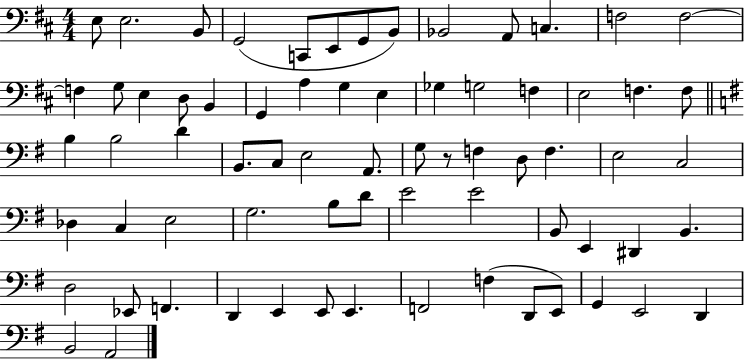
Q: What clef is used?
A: bass